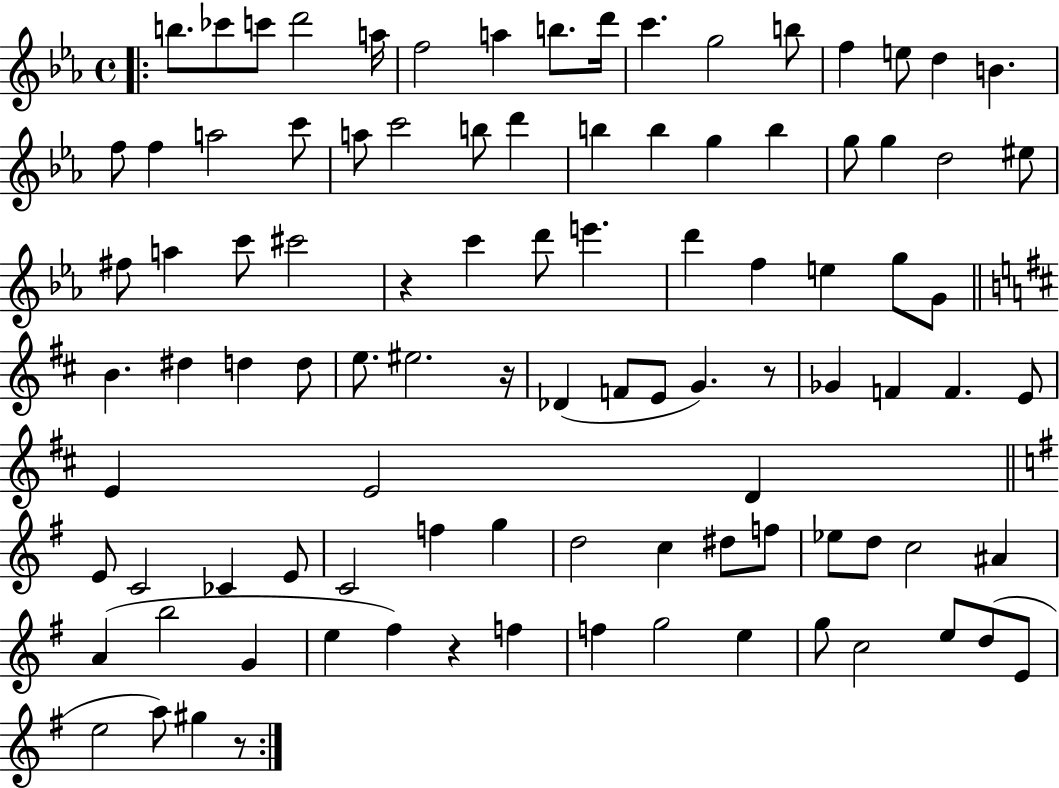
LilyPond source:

{
  \clef treble
  \time 4/4
  \defaultTimeSignature
  \key ees \major
  \repeat volta 2 { \bar ".|:" b''8. ces'''8 c'''8 d'''2 a''16 | f''2 a''4 b''8. d'''16 | c'''4. g''2 b''8 | f''4 e''8 d''4 b'4. | \break f''8 f''4 a''2 c'''8 | a''8 c'''2 b''8 d'''4 | b''4 b''4 g''4 b''4 | g''8 g''4 d''2 eis''8 | \break fis''8 a''4 c'''8 cis'''2 | r4 c'''4 d'''8 e'''4. | d'''4 f''4 e''4 g''8 g'8 | \bar "||" \break \key d \major b'4. dis''4 d''4 d''8 | e''8. eis''2. r16 | des'4( f'8 e'8 g'4.) r8 | ges'4 f'4 f'4. e'8 | \break e'4 e'2 d'4 | \bar "||" \break \key g \major e'8 c'2 ces'4 e'8 | c'2 f''4 g''4 | d''2 c''4 dis''8 f''8 | ees''8 d''8 c''2 ais'4 | \break a'4( b''2 g'4 | e''4 fis''4) r4 f''4 | f''4 g''2 e''4 | g''8 c''2 e''8 d''8( e'8 | \break e''2 a''8) gis''4 r8 | }
}